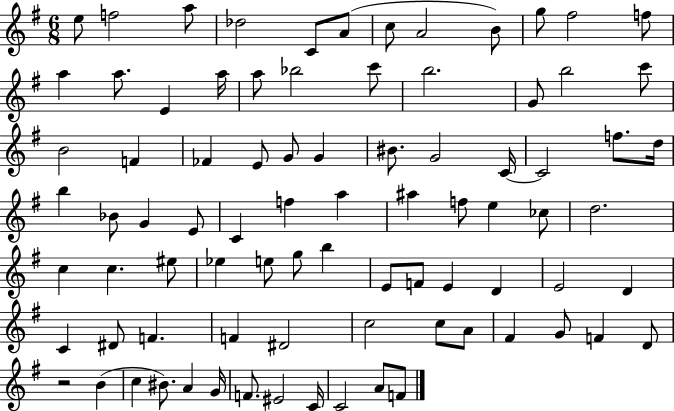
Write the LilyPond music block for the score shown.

{
  \clef treble
  \numericTimeSignature
  \time 6/8
  \key g \major
  e''8 f''2 a''8 | des''2 c'8 a'8( | c''8 a'2 b'8) | g''8 fis''2 f''8 | \break a''4 a''8. e'4 a''16 | a''8 bes''2 c'''8 | b''2. | g'8 b''2 c'''8 | \break b'2 f'4 | fes'4 e'8 g'8 g'4 | bis'8. g'2 c'16~ | c'2 f''8. d''16 | \break b''4 bes'8 g'4 e'8 | c'4 f''4 a''4 | ais''4 f''8 e''4 ces''8 | d''2. | \break c''4 c''4. eis''8 | ees''4 e''8 g''8 b''4 | e'8 f'8 e'4 d'4 | e'2 d'4 | \break c'4 dis'8 f'4. | f'4 dis'2 | c''2 c''8 a'8 | fis'4 g'8 f'4 d'8 | \break r2 b'4( | c''4 bis'8.) a'4 g'16 | f'8. eis'2 c'16 | c'2 a'8 f'8 | \break \bar "|."
}